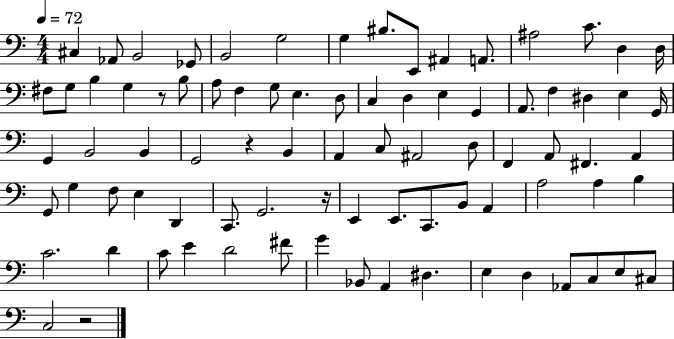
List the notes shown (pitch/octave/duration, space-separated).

C#3/q Ab2/e B2/h Gb2/e B2/h G3/h G3/q B#3/e. E2/e A#2/q A2/e. A#3/h C4/e. D3/q D3/s F#3/e G3/e B3/q G3/q R/e B3/e A3/e F3/q G3/e E3/q. D3/e C3/q D3/q E3/q G2/q A2/e. F3/q D#3/q E3/q G2/s G2/q B2/h B2/q G2/h R/q B2/q A2/q C3/e A#2/h D3/e F2/q A2/e F#2/q. A2/q G2/e G3/q F3/e E3/q D2/q C2/e. G2/h. R/s E2/q E2/e. C2/e. B2/e A2/q A3/h A3/q B3/q C4/h. D4/q C4/e E4/q D4/h F#4/e G4/q Bb2/e A2/q D#3/q. E3/q D3/q Ab2/e C3/e E3/e C#3/e C3/h R/h